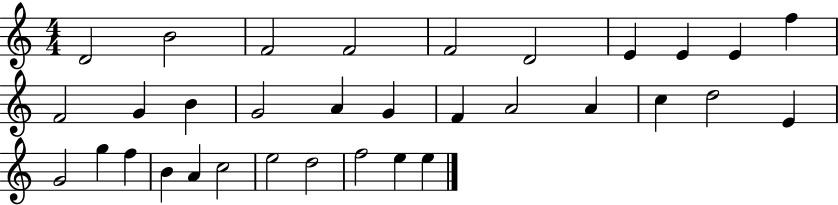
D4/h B4/h F4/h F4/h F4/h D4/h E4/q E4/q E4/q F5/q F4/h G4/q B4/q G4/h A4/q G4/q F4/q A4/h A4/q C5/q D5/h E4/q G4/h G5/q F5/q B4/q A4/q C5/h E5/h D5/h F5/h E5/q E5/q